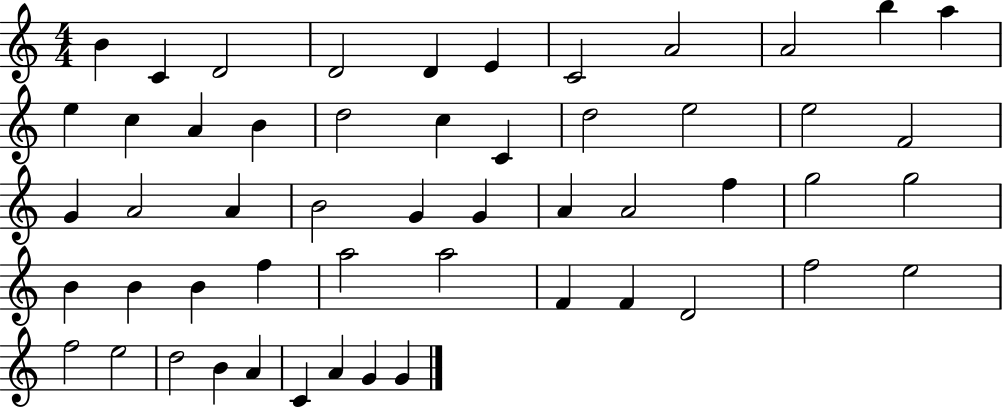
X:1
T:
M:4/4
L:1/8
K:C
B2 C2 D4 | D4 D2 E2 | C4 A4 | A4 b2 a2 |
e2 c2 A2 B2 | d4 c2 C2 | d4 e4 | e4 F4 |
G2 A4 A2 | B4 G2 G2 | A2 A4 f2 | g4 g4 |
B2 B2 B2 f2 | a4 a4 | F2 F2 D4 | f4 e4 |
f4 e4 | d4 B2 A2 | C2 A2 G2 G2 |]